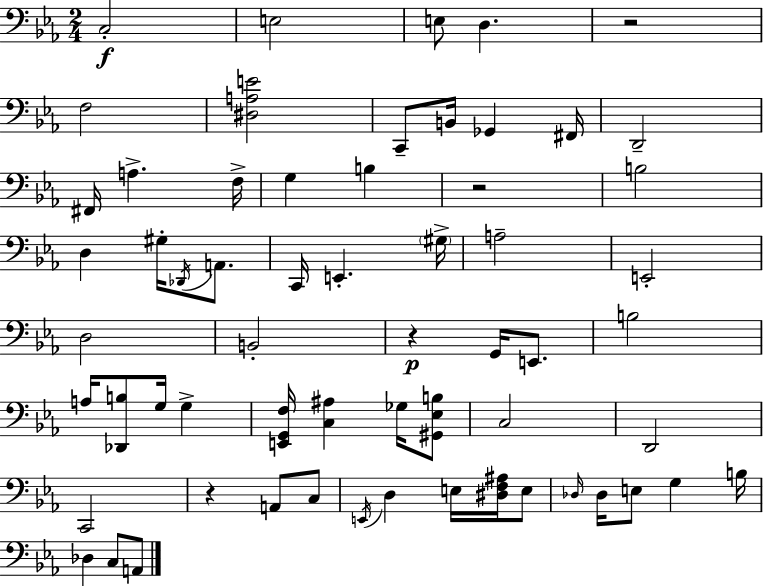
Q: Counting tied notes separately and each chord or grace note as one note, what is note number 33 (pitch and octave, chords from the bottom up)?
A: [Db2,B3]